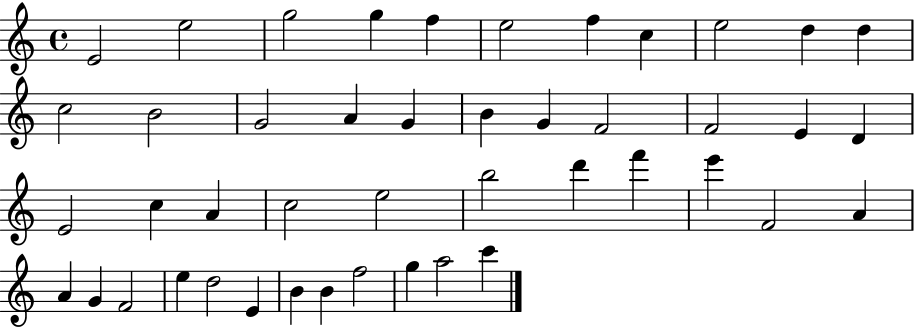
E4/h E5/h G5/h G5/q F5/q E5/h F5/q C5/q E5/h D5/q D5/q C5/h B4/h G4/h A4/q G4/q B4/q G4/q F4/h F4/h E4/q D4/q E4/h C5/q A4/q C5/h E5/h B5/h D6/q F6/q E6/q F4/h A4/q A4/q G4/q F4/h E5/q D5/h E4/q B4/q B4/q F5/h G5/q A5/h C6/q